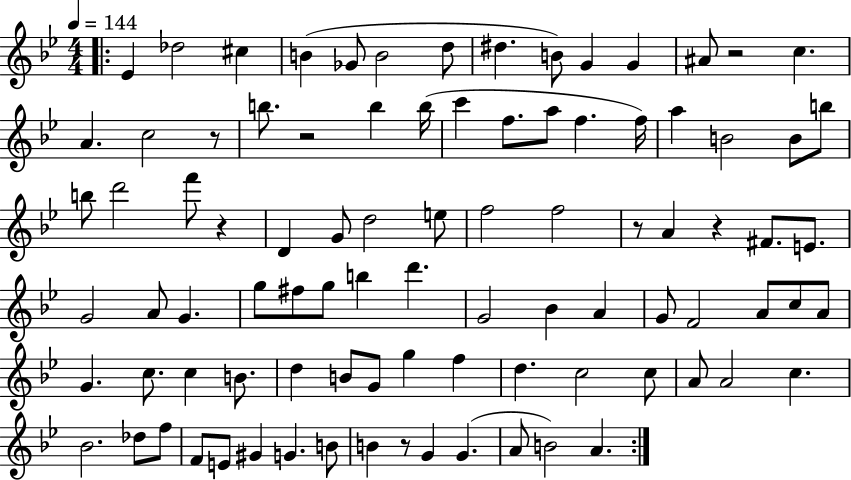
X:1
T:
M:4/4
L:1/8
Q:1/4=144
K:Bb
|: E2 _d4 ^c2 | (=B2 _G =B4 d | ^d3 =B) G2 G2 | ^A z4 c3 |
A3 c4 z | =b3/2 z4 =b2 (=b/2 | c'2 f3/2 a f3 f/2) | a2 =B4 =B =b |
=b d'4 f' z2 | D2 G d4 =e | f4 f4 | z A2 z2 ^F3/2 =E3/2 |
G4 A G3 | g ^f g =b2 d'3 | G4 B2 A2 | G F4 A c A |
G3 c3/2 c2 =B3/2 | d2 =B G g2 f2 | d3 c4 c | A A4 c3 |
B6 _d f | F =E ^G2 =G3 =B | =B2 z G2 (G3 | A =B4) A3 :|